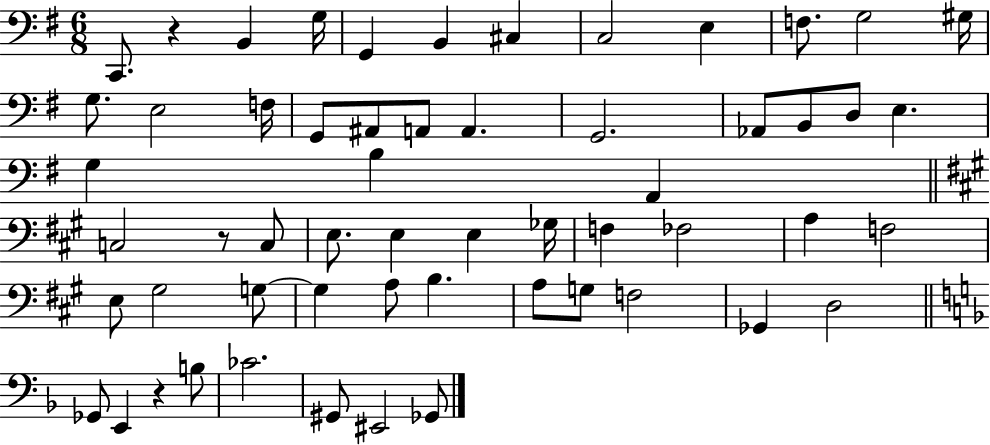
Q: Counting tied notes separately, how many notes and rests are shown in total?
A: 57